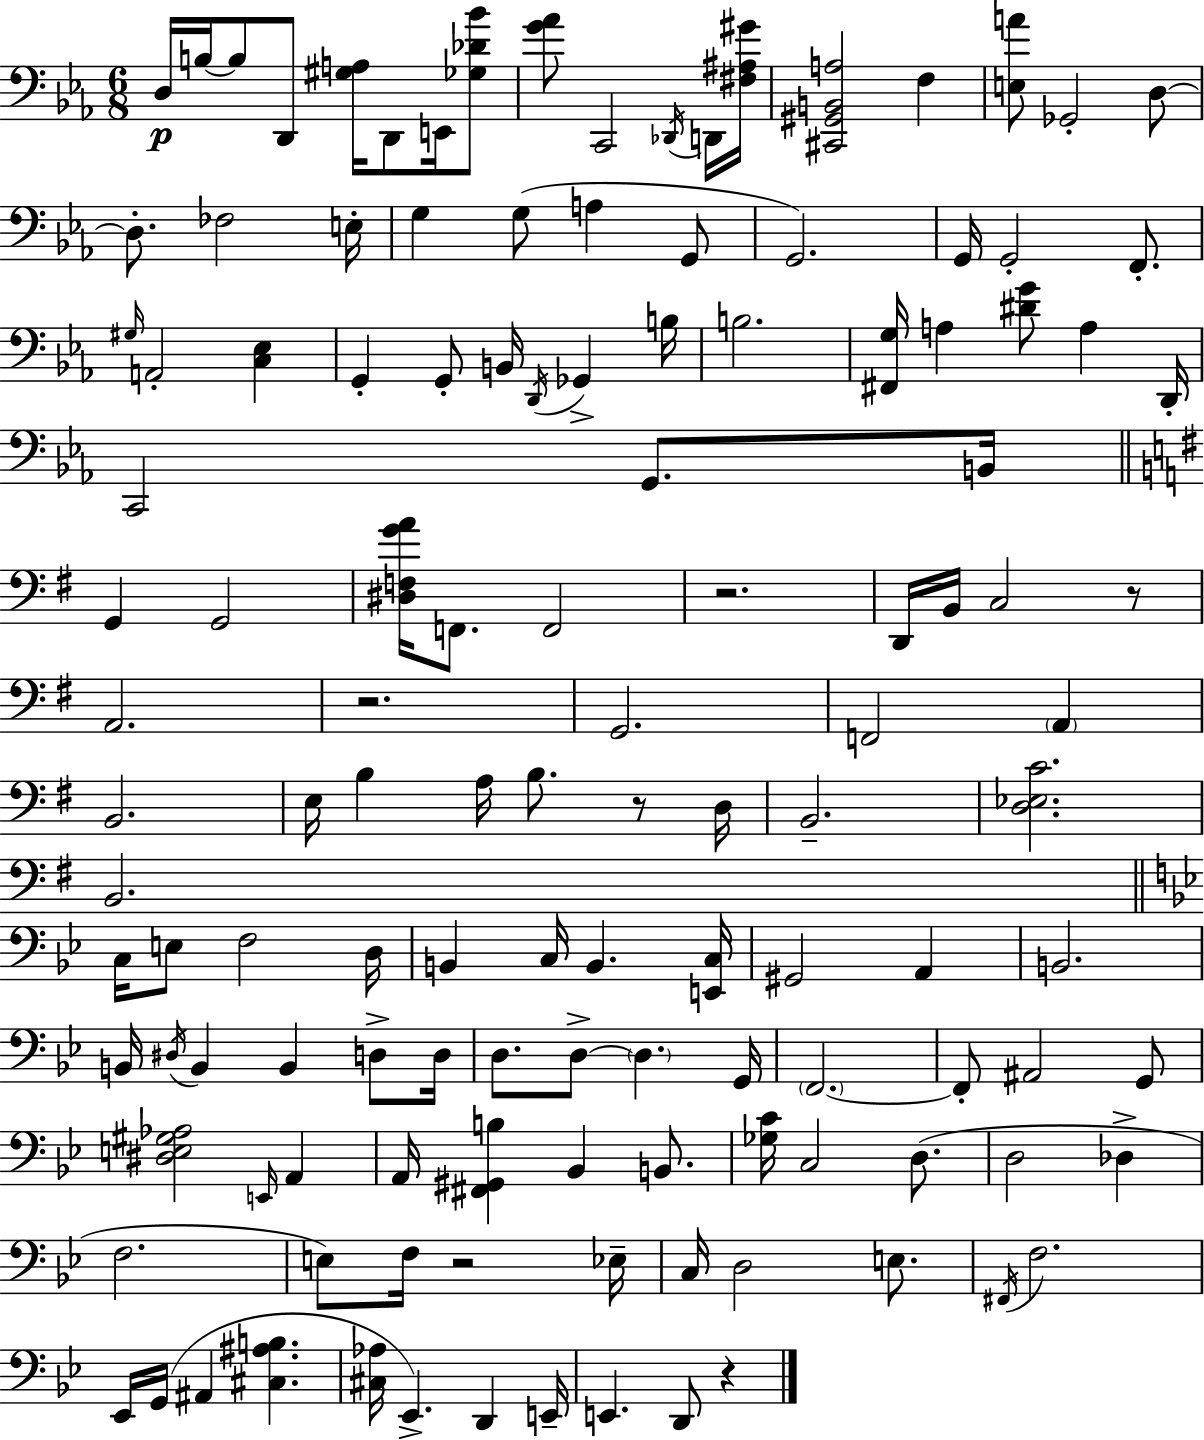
{
  \clef bass
  \numericTimeSignature
  \time 6/8
  \key ees \major
  d16\p b16~ b8 d,8 <gis a>16 d,8 e,16 <ges des' bes'>8 | <g' aes'>8 c,2 \acciaccatura { des,16 } d,16 <fis ais gis'>16 | <cis, gis, b, a>2 f4 | <e a'>8 ges,2-. d8~ | \break d8.-. fes2 e16-. | g4 g8( a4 g,8 | g,2.) | g,16 g,2-. f,8.-. | \break \grace { gis16 } a,2-. <c ees>4 | g,4-. g,8-. b,16 \acciaccatura { d,16 } ges,4-> b16 | b2. | <fis, g>16 a4 <dis' g'>8 a4 d,16-. | \break c,2 g,8. b,16 | \bar "||" \break \key g \major g,4 g,2 | <dis f g' a'>16 f,8. f,2 | r2. | d,16 b,16 c2 r8 | \break a,2. | r2. | g,2. | f,2 \parenthesize a,4 | \break b,2. | e16 b4 a16 b8. r8 d16 | b,2.-- | <d ees c'>2. | \break b,2. | \bar "||" \break \key g \minor c16 e8 f2 d16 | b,4 c16 b,4. <e, c>16 | gis,2 a,4 | b,2. | \break b,16 \acciaccatura { dis16 } b,4 b,4 d8-> d16 | d8. d8->~ \parenthesize d4. g,16 | \parenthesize f,2.~ | f,8-. ais,2 g,8 | \break <dis e gis aes>2 \grace { e,16 } a,4 | a,16 <fis, gis, b>4 bes,4 b,8. | <ges c'>16 c2 d8.( | d2 des4-> | \break f2. | e8) f16 r2 ees16-- | c16 d2 e8. | \acciaccatura { fis,16 } f2. | \break ees,16 g,16( ais,4 <cis ais b>4. | <cis aes>16 ees,4.->) d,4 e,16-- | e,4. d,8 r4 | \bar "|."
}